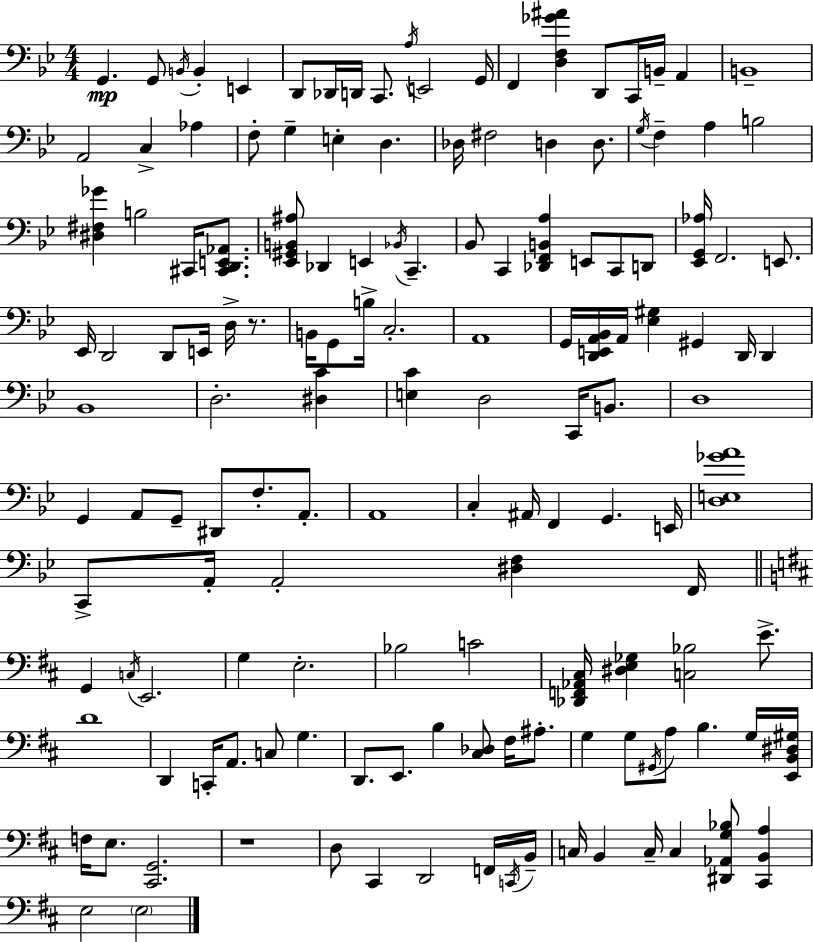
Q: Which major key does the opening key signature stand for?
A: Bb major